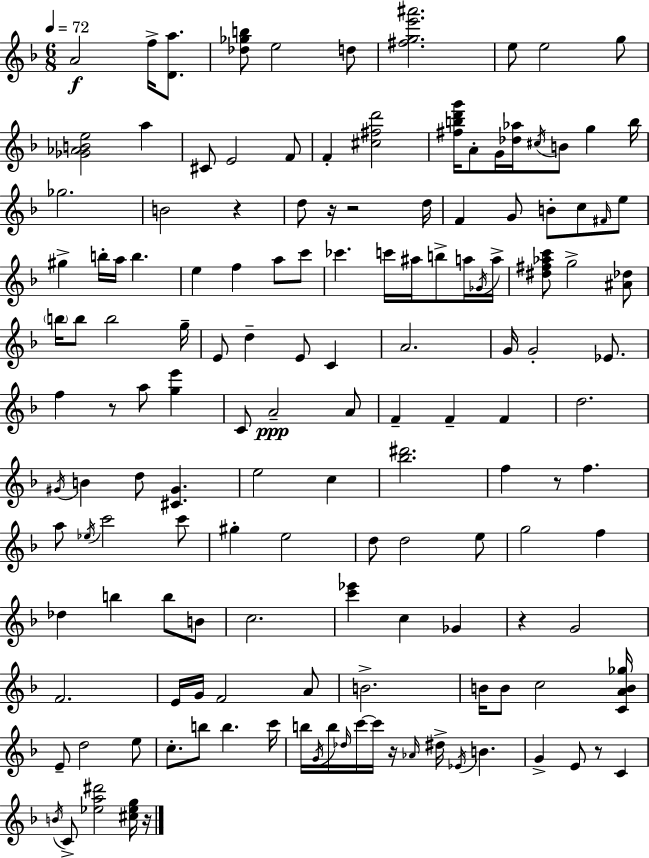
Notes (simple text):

A4/h F5/s [D4,A5]/e. [Db5,Gb5,B5]/e E5/h D5/e [F#5,G5,E6,A#6]/h. E5/e E5/h G5/e [Gb4,Ab4,B4,E5]/h A5/q C#4/e E4/h F4/e F4/q [C#5,F#5,D6]/h [F#5,B5,D6,G6]/s A4/e G4/s [Db5,Ab5]/s {C#5/s} B4/e G5/q B5/s Gb5/h. B4/h R/q D5/e R/s R/h D5/s F4/q G4/e B4/e C5/e {F#4/s} E5/e G#5/q B5/s A5/s B5/q. E5/q F5/q A5/e C6/e Cb6/q. C6/s A#5/s B5/e A5/s {Gb4/s} A5/s [D#5,F#5,Ab5,C6]/e G5/h [A#4,Db5]/e B5/s B5/e B5/h G5/s E4/e D5/q E4/e C4/q A4/h. G4/s G4/h Eb4/e. F5/q R/e A5/e [G5,E6]/q C4/e A4/h A4/e F4/q F4/q F4/q D5/h. {G#4/s} B4/q D5/e [C#4,G#4]/q. E5/h C5/q [Bb5,D#6]/h. F5/q R/e F5/q. A5/e {Eb5/s} C6/h C6/e G#5/q E5/h D5/e D5/h E5/e G5/h F5/q Db5/q B5/q B5/e B4/e C5/h. [C6,Eb6]/q C5/q Gb4/q R/q G4/h F4/h. E4/s G4/s F4/h A4/e B4/h. B4/s B4/e C5/h [C4,A4,B4,Gb5]/s E4/e D5/h E5/e C5/e. B5/e B5/q. C6/s B5/s {G4/s} B5/s {Db5/s} C6/s C6/s R/s {Ab4/s} D#5/s {Eb4/s} B4/q. G4/q E4/e R/e C4/q {B4/s} C4/e [Eb5,A5,D#6]/h [C#5,Eb5,G5]/s R/s